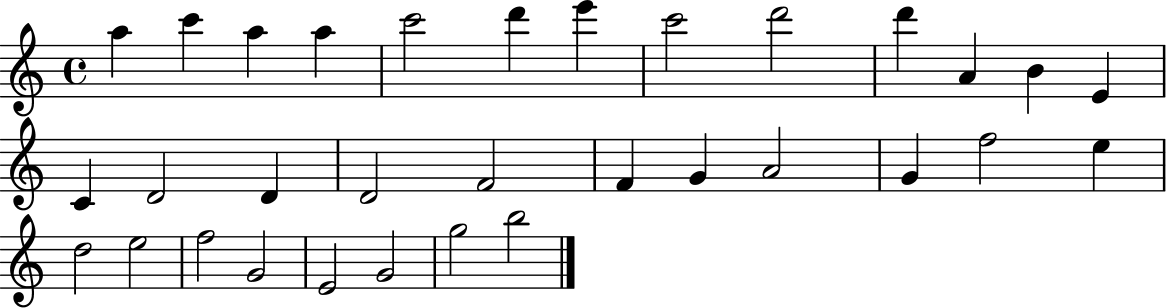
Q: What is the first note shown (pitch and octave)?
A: A5